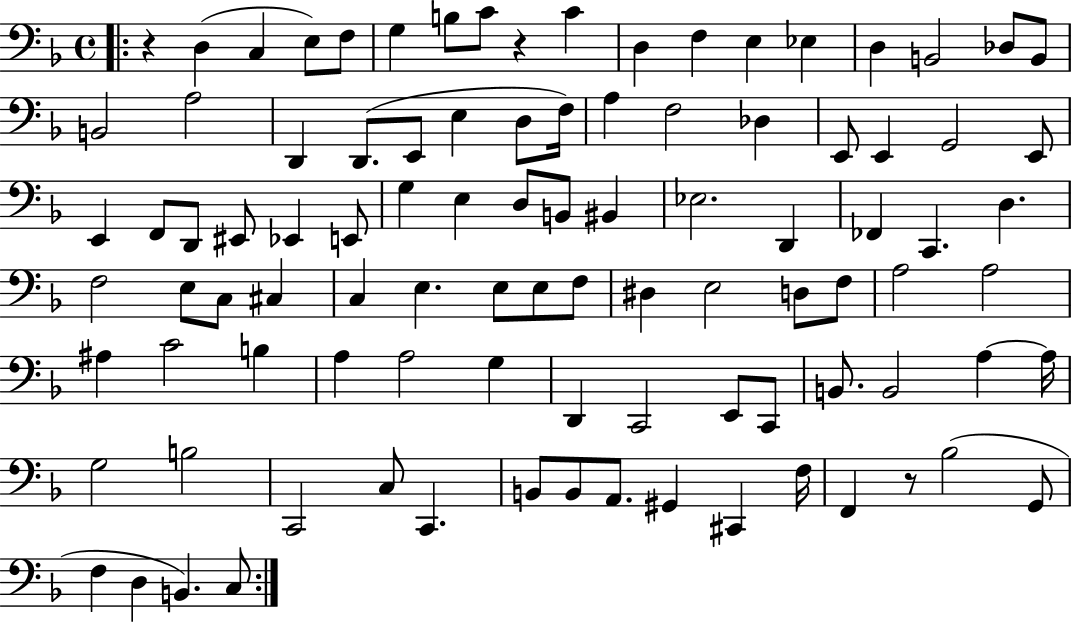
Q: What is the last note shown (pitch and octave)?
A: C3